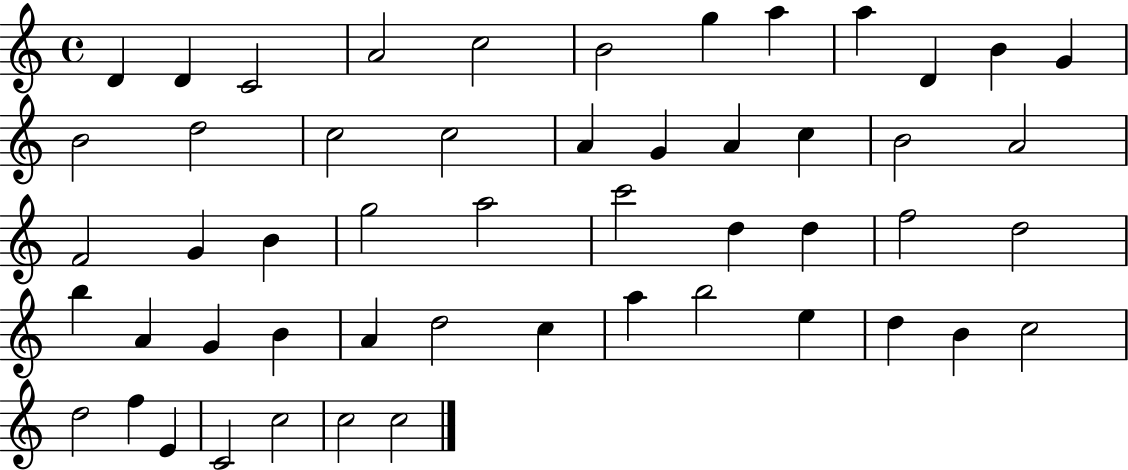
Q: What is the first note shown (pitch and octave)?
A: D4